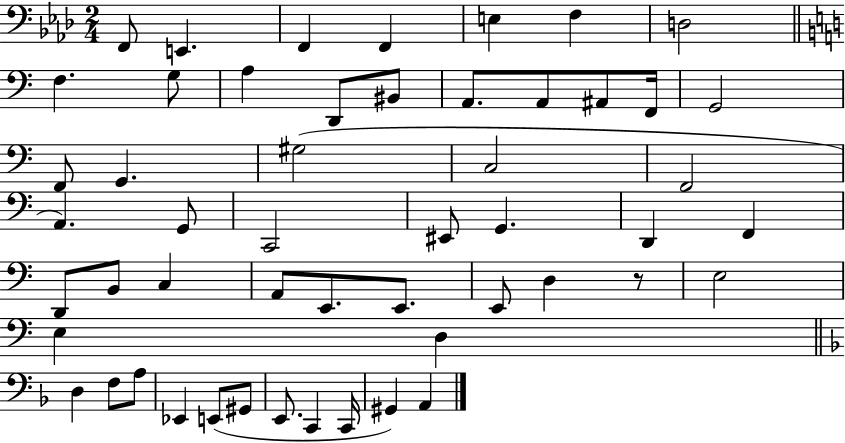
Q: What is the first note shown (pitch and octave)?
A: F2